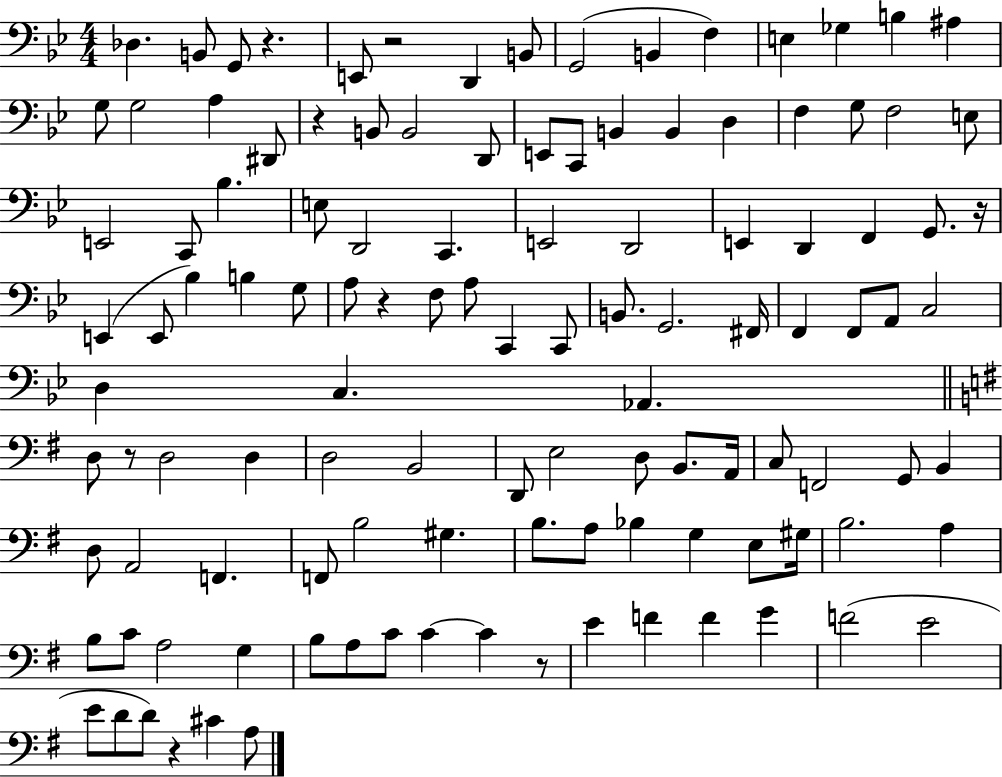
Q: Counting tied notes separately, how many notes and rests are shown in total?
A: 117